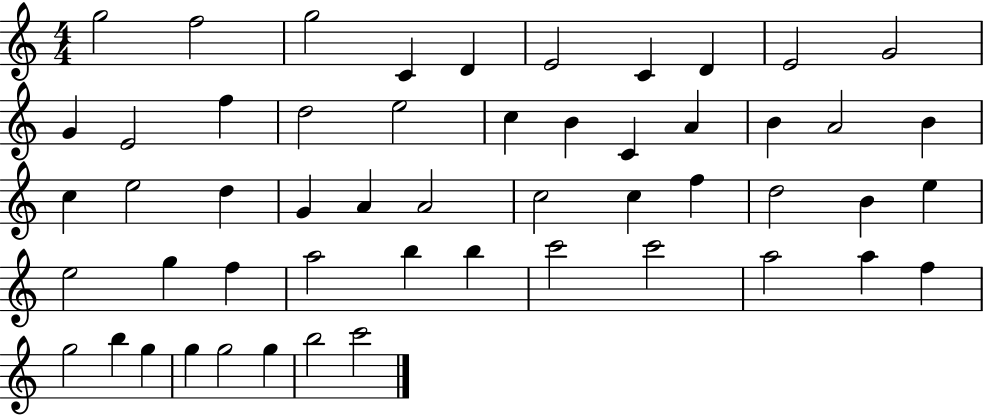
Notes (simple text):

G5/h F5/h G5/h C4/q D4/q E4/h C4/q D4/q E4/h G4/h G4/q E4/h F5/q D5/h E5/h C5/q B4/q C4/q A4/q B4/q A4/h B4/q C5/q E5/h D5/q G4/q A4/q A4/h C5/h C5/q F5/q D5/h B4/q E5/q E5/h G5/q F5/q A5/h B5/q B5/q C6/h C6/h A5/h A5/q F5/q G5/h B5/q G5/q G5/q G5/h G5/q B5/h C6/h